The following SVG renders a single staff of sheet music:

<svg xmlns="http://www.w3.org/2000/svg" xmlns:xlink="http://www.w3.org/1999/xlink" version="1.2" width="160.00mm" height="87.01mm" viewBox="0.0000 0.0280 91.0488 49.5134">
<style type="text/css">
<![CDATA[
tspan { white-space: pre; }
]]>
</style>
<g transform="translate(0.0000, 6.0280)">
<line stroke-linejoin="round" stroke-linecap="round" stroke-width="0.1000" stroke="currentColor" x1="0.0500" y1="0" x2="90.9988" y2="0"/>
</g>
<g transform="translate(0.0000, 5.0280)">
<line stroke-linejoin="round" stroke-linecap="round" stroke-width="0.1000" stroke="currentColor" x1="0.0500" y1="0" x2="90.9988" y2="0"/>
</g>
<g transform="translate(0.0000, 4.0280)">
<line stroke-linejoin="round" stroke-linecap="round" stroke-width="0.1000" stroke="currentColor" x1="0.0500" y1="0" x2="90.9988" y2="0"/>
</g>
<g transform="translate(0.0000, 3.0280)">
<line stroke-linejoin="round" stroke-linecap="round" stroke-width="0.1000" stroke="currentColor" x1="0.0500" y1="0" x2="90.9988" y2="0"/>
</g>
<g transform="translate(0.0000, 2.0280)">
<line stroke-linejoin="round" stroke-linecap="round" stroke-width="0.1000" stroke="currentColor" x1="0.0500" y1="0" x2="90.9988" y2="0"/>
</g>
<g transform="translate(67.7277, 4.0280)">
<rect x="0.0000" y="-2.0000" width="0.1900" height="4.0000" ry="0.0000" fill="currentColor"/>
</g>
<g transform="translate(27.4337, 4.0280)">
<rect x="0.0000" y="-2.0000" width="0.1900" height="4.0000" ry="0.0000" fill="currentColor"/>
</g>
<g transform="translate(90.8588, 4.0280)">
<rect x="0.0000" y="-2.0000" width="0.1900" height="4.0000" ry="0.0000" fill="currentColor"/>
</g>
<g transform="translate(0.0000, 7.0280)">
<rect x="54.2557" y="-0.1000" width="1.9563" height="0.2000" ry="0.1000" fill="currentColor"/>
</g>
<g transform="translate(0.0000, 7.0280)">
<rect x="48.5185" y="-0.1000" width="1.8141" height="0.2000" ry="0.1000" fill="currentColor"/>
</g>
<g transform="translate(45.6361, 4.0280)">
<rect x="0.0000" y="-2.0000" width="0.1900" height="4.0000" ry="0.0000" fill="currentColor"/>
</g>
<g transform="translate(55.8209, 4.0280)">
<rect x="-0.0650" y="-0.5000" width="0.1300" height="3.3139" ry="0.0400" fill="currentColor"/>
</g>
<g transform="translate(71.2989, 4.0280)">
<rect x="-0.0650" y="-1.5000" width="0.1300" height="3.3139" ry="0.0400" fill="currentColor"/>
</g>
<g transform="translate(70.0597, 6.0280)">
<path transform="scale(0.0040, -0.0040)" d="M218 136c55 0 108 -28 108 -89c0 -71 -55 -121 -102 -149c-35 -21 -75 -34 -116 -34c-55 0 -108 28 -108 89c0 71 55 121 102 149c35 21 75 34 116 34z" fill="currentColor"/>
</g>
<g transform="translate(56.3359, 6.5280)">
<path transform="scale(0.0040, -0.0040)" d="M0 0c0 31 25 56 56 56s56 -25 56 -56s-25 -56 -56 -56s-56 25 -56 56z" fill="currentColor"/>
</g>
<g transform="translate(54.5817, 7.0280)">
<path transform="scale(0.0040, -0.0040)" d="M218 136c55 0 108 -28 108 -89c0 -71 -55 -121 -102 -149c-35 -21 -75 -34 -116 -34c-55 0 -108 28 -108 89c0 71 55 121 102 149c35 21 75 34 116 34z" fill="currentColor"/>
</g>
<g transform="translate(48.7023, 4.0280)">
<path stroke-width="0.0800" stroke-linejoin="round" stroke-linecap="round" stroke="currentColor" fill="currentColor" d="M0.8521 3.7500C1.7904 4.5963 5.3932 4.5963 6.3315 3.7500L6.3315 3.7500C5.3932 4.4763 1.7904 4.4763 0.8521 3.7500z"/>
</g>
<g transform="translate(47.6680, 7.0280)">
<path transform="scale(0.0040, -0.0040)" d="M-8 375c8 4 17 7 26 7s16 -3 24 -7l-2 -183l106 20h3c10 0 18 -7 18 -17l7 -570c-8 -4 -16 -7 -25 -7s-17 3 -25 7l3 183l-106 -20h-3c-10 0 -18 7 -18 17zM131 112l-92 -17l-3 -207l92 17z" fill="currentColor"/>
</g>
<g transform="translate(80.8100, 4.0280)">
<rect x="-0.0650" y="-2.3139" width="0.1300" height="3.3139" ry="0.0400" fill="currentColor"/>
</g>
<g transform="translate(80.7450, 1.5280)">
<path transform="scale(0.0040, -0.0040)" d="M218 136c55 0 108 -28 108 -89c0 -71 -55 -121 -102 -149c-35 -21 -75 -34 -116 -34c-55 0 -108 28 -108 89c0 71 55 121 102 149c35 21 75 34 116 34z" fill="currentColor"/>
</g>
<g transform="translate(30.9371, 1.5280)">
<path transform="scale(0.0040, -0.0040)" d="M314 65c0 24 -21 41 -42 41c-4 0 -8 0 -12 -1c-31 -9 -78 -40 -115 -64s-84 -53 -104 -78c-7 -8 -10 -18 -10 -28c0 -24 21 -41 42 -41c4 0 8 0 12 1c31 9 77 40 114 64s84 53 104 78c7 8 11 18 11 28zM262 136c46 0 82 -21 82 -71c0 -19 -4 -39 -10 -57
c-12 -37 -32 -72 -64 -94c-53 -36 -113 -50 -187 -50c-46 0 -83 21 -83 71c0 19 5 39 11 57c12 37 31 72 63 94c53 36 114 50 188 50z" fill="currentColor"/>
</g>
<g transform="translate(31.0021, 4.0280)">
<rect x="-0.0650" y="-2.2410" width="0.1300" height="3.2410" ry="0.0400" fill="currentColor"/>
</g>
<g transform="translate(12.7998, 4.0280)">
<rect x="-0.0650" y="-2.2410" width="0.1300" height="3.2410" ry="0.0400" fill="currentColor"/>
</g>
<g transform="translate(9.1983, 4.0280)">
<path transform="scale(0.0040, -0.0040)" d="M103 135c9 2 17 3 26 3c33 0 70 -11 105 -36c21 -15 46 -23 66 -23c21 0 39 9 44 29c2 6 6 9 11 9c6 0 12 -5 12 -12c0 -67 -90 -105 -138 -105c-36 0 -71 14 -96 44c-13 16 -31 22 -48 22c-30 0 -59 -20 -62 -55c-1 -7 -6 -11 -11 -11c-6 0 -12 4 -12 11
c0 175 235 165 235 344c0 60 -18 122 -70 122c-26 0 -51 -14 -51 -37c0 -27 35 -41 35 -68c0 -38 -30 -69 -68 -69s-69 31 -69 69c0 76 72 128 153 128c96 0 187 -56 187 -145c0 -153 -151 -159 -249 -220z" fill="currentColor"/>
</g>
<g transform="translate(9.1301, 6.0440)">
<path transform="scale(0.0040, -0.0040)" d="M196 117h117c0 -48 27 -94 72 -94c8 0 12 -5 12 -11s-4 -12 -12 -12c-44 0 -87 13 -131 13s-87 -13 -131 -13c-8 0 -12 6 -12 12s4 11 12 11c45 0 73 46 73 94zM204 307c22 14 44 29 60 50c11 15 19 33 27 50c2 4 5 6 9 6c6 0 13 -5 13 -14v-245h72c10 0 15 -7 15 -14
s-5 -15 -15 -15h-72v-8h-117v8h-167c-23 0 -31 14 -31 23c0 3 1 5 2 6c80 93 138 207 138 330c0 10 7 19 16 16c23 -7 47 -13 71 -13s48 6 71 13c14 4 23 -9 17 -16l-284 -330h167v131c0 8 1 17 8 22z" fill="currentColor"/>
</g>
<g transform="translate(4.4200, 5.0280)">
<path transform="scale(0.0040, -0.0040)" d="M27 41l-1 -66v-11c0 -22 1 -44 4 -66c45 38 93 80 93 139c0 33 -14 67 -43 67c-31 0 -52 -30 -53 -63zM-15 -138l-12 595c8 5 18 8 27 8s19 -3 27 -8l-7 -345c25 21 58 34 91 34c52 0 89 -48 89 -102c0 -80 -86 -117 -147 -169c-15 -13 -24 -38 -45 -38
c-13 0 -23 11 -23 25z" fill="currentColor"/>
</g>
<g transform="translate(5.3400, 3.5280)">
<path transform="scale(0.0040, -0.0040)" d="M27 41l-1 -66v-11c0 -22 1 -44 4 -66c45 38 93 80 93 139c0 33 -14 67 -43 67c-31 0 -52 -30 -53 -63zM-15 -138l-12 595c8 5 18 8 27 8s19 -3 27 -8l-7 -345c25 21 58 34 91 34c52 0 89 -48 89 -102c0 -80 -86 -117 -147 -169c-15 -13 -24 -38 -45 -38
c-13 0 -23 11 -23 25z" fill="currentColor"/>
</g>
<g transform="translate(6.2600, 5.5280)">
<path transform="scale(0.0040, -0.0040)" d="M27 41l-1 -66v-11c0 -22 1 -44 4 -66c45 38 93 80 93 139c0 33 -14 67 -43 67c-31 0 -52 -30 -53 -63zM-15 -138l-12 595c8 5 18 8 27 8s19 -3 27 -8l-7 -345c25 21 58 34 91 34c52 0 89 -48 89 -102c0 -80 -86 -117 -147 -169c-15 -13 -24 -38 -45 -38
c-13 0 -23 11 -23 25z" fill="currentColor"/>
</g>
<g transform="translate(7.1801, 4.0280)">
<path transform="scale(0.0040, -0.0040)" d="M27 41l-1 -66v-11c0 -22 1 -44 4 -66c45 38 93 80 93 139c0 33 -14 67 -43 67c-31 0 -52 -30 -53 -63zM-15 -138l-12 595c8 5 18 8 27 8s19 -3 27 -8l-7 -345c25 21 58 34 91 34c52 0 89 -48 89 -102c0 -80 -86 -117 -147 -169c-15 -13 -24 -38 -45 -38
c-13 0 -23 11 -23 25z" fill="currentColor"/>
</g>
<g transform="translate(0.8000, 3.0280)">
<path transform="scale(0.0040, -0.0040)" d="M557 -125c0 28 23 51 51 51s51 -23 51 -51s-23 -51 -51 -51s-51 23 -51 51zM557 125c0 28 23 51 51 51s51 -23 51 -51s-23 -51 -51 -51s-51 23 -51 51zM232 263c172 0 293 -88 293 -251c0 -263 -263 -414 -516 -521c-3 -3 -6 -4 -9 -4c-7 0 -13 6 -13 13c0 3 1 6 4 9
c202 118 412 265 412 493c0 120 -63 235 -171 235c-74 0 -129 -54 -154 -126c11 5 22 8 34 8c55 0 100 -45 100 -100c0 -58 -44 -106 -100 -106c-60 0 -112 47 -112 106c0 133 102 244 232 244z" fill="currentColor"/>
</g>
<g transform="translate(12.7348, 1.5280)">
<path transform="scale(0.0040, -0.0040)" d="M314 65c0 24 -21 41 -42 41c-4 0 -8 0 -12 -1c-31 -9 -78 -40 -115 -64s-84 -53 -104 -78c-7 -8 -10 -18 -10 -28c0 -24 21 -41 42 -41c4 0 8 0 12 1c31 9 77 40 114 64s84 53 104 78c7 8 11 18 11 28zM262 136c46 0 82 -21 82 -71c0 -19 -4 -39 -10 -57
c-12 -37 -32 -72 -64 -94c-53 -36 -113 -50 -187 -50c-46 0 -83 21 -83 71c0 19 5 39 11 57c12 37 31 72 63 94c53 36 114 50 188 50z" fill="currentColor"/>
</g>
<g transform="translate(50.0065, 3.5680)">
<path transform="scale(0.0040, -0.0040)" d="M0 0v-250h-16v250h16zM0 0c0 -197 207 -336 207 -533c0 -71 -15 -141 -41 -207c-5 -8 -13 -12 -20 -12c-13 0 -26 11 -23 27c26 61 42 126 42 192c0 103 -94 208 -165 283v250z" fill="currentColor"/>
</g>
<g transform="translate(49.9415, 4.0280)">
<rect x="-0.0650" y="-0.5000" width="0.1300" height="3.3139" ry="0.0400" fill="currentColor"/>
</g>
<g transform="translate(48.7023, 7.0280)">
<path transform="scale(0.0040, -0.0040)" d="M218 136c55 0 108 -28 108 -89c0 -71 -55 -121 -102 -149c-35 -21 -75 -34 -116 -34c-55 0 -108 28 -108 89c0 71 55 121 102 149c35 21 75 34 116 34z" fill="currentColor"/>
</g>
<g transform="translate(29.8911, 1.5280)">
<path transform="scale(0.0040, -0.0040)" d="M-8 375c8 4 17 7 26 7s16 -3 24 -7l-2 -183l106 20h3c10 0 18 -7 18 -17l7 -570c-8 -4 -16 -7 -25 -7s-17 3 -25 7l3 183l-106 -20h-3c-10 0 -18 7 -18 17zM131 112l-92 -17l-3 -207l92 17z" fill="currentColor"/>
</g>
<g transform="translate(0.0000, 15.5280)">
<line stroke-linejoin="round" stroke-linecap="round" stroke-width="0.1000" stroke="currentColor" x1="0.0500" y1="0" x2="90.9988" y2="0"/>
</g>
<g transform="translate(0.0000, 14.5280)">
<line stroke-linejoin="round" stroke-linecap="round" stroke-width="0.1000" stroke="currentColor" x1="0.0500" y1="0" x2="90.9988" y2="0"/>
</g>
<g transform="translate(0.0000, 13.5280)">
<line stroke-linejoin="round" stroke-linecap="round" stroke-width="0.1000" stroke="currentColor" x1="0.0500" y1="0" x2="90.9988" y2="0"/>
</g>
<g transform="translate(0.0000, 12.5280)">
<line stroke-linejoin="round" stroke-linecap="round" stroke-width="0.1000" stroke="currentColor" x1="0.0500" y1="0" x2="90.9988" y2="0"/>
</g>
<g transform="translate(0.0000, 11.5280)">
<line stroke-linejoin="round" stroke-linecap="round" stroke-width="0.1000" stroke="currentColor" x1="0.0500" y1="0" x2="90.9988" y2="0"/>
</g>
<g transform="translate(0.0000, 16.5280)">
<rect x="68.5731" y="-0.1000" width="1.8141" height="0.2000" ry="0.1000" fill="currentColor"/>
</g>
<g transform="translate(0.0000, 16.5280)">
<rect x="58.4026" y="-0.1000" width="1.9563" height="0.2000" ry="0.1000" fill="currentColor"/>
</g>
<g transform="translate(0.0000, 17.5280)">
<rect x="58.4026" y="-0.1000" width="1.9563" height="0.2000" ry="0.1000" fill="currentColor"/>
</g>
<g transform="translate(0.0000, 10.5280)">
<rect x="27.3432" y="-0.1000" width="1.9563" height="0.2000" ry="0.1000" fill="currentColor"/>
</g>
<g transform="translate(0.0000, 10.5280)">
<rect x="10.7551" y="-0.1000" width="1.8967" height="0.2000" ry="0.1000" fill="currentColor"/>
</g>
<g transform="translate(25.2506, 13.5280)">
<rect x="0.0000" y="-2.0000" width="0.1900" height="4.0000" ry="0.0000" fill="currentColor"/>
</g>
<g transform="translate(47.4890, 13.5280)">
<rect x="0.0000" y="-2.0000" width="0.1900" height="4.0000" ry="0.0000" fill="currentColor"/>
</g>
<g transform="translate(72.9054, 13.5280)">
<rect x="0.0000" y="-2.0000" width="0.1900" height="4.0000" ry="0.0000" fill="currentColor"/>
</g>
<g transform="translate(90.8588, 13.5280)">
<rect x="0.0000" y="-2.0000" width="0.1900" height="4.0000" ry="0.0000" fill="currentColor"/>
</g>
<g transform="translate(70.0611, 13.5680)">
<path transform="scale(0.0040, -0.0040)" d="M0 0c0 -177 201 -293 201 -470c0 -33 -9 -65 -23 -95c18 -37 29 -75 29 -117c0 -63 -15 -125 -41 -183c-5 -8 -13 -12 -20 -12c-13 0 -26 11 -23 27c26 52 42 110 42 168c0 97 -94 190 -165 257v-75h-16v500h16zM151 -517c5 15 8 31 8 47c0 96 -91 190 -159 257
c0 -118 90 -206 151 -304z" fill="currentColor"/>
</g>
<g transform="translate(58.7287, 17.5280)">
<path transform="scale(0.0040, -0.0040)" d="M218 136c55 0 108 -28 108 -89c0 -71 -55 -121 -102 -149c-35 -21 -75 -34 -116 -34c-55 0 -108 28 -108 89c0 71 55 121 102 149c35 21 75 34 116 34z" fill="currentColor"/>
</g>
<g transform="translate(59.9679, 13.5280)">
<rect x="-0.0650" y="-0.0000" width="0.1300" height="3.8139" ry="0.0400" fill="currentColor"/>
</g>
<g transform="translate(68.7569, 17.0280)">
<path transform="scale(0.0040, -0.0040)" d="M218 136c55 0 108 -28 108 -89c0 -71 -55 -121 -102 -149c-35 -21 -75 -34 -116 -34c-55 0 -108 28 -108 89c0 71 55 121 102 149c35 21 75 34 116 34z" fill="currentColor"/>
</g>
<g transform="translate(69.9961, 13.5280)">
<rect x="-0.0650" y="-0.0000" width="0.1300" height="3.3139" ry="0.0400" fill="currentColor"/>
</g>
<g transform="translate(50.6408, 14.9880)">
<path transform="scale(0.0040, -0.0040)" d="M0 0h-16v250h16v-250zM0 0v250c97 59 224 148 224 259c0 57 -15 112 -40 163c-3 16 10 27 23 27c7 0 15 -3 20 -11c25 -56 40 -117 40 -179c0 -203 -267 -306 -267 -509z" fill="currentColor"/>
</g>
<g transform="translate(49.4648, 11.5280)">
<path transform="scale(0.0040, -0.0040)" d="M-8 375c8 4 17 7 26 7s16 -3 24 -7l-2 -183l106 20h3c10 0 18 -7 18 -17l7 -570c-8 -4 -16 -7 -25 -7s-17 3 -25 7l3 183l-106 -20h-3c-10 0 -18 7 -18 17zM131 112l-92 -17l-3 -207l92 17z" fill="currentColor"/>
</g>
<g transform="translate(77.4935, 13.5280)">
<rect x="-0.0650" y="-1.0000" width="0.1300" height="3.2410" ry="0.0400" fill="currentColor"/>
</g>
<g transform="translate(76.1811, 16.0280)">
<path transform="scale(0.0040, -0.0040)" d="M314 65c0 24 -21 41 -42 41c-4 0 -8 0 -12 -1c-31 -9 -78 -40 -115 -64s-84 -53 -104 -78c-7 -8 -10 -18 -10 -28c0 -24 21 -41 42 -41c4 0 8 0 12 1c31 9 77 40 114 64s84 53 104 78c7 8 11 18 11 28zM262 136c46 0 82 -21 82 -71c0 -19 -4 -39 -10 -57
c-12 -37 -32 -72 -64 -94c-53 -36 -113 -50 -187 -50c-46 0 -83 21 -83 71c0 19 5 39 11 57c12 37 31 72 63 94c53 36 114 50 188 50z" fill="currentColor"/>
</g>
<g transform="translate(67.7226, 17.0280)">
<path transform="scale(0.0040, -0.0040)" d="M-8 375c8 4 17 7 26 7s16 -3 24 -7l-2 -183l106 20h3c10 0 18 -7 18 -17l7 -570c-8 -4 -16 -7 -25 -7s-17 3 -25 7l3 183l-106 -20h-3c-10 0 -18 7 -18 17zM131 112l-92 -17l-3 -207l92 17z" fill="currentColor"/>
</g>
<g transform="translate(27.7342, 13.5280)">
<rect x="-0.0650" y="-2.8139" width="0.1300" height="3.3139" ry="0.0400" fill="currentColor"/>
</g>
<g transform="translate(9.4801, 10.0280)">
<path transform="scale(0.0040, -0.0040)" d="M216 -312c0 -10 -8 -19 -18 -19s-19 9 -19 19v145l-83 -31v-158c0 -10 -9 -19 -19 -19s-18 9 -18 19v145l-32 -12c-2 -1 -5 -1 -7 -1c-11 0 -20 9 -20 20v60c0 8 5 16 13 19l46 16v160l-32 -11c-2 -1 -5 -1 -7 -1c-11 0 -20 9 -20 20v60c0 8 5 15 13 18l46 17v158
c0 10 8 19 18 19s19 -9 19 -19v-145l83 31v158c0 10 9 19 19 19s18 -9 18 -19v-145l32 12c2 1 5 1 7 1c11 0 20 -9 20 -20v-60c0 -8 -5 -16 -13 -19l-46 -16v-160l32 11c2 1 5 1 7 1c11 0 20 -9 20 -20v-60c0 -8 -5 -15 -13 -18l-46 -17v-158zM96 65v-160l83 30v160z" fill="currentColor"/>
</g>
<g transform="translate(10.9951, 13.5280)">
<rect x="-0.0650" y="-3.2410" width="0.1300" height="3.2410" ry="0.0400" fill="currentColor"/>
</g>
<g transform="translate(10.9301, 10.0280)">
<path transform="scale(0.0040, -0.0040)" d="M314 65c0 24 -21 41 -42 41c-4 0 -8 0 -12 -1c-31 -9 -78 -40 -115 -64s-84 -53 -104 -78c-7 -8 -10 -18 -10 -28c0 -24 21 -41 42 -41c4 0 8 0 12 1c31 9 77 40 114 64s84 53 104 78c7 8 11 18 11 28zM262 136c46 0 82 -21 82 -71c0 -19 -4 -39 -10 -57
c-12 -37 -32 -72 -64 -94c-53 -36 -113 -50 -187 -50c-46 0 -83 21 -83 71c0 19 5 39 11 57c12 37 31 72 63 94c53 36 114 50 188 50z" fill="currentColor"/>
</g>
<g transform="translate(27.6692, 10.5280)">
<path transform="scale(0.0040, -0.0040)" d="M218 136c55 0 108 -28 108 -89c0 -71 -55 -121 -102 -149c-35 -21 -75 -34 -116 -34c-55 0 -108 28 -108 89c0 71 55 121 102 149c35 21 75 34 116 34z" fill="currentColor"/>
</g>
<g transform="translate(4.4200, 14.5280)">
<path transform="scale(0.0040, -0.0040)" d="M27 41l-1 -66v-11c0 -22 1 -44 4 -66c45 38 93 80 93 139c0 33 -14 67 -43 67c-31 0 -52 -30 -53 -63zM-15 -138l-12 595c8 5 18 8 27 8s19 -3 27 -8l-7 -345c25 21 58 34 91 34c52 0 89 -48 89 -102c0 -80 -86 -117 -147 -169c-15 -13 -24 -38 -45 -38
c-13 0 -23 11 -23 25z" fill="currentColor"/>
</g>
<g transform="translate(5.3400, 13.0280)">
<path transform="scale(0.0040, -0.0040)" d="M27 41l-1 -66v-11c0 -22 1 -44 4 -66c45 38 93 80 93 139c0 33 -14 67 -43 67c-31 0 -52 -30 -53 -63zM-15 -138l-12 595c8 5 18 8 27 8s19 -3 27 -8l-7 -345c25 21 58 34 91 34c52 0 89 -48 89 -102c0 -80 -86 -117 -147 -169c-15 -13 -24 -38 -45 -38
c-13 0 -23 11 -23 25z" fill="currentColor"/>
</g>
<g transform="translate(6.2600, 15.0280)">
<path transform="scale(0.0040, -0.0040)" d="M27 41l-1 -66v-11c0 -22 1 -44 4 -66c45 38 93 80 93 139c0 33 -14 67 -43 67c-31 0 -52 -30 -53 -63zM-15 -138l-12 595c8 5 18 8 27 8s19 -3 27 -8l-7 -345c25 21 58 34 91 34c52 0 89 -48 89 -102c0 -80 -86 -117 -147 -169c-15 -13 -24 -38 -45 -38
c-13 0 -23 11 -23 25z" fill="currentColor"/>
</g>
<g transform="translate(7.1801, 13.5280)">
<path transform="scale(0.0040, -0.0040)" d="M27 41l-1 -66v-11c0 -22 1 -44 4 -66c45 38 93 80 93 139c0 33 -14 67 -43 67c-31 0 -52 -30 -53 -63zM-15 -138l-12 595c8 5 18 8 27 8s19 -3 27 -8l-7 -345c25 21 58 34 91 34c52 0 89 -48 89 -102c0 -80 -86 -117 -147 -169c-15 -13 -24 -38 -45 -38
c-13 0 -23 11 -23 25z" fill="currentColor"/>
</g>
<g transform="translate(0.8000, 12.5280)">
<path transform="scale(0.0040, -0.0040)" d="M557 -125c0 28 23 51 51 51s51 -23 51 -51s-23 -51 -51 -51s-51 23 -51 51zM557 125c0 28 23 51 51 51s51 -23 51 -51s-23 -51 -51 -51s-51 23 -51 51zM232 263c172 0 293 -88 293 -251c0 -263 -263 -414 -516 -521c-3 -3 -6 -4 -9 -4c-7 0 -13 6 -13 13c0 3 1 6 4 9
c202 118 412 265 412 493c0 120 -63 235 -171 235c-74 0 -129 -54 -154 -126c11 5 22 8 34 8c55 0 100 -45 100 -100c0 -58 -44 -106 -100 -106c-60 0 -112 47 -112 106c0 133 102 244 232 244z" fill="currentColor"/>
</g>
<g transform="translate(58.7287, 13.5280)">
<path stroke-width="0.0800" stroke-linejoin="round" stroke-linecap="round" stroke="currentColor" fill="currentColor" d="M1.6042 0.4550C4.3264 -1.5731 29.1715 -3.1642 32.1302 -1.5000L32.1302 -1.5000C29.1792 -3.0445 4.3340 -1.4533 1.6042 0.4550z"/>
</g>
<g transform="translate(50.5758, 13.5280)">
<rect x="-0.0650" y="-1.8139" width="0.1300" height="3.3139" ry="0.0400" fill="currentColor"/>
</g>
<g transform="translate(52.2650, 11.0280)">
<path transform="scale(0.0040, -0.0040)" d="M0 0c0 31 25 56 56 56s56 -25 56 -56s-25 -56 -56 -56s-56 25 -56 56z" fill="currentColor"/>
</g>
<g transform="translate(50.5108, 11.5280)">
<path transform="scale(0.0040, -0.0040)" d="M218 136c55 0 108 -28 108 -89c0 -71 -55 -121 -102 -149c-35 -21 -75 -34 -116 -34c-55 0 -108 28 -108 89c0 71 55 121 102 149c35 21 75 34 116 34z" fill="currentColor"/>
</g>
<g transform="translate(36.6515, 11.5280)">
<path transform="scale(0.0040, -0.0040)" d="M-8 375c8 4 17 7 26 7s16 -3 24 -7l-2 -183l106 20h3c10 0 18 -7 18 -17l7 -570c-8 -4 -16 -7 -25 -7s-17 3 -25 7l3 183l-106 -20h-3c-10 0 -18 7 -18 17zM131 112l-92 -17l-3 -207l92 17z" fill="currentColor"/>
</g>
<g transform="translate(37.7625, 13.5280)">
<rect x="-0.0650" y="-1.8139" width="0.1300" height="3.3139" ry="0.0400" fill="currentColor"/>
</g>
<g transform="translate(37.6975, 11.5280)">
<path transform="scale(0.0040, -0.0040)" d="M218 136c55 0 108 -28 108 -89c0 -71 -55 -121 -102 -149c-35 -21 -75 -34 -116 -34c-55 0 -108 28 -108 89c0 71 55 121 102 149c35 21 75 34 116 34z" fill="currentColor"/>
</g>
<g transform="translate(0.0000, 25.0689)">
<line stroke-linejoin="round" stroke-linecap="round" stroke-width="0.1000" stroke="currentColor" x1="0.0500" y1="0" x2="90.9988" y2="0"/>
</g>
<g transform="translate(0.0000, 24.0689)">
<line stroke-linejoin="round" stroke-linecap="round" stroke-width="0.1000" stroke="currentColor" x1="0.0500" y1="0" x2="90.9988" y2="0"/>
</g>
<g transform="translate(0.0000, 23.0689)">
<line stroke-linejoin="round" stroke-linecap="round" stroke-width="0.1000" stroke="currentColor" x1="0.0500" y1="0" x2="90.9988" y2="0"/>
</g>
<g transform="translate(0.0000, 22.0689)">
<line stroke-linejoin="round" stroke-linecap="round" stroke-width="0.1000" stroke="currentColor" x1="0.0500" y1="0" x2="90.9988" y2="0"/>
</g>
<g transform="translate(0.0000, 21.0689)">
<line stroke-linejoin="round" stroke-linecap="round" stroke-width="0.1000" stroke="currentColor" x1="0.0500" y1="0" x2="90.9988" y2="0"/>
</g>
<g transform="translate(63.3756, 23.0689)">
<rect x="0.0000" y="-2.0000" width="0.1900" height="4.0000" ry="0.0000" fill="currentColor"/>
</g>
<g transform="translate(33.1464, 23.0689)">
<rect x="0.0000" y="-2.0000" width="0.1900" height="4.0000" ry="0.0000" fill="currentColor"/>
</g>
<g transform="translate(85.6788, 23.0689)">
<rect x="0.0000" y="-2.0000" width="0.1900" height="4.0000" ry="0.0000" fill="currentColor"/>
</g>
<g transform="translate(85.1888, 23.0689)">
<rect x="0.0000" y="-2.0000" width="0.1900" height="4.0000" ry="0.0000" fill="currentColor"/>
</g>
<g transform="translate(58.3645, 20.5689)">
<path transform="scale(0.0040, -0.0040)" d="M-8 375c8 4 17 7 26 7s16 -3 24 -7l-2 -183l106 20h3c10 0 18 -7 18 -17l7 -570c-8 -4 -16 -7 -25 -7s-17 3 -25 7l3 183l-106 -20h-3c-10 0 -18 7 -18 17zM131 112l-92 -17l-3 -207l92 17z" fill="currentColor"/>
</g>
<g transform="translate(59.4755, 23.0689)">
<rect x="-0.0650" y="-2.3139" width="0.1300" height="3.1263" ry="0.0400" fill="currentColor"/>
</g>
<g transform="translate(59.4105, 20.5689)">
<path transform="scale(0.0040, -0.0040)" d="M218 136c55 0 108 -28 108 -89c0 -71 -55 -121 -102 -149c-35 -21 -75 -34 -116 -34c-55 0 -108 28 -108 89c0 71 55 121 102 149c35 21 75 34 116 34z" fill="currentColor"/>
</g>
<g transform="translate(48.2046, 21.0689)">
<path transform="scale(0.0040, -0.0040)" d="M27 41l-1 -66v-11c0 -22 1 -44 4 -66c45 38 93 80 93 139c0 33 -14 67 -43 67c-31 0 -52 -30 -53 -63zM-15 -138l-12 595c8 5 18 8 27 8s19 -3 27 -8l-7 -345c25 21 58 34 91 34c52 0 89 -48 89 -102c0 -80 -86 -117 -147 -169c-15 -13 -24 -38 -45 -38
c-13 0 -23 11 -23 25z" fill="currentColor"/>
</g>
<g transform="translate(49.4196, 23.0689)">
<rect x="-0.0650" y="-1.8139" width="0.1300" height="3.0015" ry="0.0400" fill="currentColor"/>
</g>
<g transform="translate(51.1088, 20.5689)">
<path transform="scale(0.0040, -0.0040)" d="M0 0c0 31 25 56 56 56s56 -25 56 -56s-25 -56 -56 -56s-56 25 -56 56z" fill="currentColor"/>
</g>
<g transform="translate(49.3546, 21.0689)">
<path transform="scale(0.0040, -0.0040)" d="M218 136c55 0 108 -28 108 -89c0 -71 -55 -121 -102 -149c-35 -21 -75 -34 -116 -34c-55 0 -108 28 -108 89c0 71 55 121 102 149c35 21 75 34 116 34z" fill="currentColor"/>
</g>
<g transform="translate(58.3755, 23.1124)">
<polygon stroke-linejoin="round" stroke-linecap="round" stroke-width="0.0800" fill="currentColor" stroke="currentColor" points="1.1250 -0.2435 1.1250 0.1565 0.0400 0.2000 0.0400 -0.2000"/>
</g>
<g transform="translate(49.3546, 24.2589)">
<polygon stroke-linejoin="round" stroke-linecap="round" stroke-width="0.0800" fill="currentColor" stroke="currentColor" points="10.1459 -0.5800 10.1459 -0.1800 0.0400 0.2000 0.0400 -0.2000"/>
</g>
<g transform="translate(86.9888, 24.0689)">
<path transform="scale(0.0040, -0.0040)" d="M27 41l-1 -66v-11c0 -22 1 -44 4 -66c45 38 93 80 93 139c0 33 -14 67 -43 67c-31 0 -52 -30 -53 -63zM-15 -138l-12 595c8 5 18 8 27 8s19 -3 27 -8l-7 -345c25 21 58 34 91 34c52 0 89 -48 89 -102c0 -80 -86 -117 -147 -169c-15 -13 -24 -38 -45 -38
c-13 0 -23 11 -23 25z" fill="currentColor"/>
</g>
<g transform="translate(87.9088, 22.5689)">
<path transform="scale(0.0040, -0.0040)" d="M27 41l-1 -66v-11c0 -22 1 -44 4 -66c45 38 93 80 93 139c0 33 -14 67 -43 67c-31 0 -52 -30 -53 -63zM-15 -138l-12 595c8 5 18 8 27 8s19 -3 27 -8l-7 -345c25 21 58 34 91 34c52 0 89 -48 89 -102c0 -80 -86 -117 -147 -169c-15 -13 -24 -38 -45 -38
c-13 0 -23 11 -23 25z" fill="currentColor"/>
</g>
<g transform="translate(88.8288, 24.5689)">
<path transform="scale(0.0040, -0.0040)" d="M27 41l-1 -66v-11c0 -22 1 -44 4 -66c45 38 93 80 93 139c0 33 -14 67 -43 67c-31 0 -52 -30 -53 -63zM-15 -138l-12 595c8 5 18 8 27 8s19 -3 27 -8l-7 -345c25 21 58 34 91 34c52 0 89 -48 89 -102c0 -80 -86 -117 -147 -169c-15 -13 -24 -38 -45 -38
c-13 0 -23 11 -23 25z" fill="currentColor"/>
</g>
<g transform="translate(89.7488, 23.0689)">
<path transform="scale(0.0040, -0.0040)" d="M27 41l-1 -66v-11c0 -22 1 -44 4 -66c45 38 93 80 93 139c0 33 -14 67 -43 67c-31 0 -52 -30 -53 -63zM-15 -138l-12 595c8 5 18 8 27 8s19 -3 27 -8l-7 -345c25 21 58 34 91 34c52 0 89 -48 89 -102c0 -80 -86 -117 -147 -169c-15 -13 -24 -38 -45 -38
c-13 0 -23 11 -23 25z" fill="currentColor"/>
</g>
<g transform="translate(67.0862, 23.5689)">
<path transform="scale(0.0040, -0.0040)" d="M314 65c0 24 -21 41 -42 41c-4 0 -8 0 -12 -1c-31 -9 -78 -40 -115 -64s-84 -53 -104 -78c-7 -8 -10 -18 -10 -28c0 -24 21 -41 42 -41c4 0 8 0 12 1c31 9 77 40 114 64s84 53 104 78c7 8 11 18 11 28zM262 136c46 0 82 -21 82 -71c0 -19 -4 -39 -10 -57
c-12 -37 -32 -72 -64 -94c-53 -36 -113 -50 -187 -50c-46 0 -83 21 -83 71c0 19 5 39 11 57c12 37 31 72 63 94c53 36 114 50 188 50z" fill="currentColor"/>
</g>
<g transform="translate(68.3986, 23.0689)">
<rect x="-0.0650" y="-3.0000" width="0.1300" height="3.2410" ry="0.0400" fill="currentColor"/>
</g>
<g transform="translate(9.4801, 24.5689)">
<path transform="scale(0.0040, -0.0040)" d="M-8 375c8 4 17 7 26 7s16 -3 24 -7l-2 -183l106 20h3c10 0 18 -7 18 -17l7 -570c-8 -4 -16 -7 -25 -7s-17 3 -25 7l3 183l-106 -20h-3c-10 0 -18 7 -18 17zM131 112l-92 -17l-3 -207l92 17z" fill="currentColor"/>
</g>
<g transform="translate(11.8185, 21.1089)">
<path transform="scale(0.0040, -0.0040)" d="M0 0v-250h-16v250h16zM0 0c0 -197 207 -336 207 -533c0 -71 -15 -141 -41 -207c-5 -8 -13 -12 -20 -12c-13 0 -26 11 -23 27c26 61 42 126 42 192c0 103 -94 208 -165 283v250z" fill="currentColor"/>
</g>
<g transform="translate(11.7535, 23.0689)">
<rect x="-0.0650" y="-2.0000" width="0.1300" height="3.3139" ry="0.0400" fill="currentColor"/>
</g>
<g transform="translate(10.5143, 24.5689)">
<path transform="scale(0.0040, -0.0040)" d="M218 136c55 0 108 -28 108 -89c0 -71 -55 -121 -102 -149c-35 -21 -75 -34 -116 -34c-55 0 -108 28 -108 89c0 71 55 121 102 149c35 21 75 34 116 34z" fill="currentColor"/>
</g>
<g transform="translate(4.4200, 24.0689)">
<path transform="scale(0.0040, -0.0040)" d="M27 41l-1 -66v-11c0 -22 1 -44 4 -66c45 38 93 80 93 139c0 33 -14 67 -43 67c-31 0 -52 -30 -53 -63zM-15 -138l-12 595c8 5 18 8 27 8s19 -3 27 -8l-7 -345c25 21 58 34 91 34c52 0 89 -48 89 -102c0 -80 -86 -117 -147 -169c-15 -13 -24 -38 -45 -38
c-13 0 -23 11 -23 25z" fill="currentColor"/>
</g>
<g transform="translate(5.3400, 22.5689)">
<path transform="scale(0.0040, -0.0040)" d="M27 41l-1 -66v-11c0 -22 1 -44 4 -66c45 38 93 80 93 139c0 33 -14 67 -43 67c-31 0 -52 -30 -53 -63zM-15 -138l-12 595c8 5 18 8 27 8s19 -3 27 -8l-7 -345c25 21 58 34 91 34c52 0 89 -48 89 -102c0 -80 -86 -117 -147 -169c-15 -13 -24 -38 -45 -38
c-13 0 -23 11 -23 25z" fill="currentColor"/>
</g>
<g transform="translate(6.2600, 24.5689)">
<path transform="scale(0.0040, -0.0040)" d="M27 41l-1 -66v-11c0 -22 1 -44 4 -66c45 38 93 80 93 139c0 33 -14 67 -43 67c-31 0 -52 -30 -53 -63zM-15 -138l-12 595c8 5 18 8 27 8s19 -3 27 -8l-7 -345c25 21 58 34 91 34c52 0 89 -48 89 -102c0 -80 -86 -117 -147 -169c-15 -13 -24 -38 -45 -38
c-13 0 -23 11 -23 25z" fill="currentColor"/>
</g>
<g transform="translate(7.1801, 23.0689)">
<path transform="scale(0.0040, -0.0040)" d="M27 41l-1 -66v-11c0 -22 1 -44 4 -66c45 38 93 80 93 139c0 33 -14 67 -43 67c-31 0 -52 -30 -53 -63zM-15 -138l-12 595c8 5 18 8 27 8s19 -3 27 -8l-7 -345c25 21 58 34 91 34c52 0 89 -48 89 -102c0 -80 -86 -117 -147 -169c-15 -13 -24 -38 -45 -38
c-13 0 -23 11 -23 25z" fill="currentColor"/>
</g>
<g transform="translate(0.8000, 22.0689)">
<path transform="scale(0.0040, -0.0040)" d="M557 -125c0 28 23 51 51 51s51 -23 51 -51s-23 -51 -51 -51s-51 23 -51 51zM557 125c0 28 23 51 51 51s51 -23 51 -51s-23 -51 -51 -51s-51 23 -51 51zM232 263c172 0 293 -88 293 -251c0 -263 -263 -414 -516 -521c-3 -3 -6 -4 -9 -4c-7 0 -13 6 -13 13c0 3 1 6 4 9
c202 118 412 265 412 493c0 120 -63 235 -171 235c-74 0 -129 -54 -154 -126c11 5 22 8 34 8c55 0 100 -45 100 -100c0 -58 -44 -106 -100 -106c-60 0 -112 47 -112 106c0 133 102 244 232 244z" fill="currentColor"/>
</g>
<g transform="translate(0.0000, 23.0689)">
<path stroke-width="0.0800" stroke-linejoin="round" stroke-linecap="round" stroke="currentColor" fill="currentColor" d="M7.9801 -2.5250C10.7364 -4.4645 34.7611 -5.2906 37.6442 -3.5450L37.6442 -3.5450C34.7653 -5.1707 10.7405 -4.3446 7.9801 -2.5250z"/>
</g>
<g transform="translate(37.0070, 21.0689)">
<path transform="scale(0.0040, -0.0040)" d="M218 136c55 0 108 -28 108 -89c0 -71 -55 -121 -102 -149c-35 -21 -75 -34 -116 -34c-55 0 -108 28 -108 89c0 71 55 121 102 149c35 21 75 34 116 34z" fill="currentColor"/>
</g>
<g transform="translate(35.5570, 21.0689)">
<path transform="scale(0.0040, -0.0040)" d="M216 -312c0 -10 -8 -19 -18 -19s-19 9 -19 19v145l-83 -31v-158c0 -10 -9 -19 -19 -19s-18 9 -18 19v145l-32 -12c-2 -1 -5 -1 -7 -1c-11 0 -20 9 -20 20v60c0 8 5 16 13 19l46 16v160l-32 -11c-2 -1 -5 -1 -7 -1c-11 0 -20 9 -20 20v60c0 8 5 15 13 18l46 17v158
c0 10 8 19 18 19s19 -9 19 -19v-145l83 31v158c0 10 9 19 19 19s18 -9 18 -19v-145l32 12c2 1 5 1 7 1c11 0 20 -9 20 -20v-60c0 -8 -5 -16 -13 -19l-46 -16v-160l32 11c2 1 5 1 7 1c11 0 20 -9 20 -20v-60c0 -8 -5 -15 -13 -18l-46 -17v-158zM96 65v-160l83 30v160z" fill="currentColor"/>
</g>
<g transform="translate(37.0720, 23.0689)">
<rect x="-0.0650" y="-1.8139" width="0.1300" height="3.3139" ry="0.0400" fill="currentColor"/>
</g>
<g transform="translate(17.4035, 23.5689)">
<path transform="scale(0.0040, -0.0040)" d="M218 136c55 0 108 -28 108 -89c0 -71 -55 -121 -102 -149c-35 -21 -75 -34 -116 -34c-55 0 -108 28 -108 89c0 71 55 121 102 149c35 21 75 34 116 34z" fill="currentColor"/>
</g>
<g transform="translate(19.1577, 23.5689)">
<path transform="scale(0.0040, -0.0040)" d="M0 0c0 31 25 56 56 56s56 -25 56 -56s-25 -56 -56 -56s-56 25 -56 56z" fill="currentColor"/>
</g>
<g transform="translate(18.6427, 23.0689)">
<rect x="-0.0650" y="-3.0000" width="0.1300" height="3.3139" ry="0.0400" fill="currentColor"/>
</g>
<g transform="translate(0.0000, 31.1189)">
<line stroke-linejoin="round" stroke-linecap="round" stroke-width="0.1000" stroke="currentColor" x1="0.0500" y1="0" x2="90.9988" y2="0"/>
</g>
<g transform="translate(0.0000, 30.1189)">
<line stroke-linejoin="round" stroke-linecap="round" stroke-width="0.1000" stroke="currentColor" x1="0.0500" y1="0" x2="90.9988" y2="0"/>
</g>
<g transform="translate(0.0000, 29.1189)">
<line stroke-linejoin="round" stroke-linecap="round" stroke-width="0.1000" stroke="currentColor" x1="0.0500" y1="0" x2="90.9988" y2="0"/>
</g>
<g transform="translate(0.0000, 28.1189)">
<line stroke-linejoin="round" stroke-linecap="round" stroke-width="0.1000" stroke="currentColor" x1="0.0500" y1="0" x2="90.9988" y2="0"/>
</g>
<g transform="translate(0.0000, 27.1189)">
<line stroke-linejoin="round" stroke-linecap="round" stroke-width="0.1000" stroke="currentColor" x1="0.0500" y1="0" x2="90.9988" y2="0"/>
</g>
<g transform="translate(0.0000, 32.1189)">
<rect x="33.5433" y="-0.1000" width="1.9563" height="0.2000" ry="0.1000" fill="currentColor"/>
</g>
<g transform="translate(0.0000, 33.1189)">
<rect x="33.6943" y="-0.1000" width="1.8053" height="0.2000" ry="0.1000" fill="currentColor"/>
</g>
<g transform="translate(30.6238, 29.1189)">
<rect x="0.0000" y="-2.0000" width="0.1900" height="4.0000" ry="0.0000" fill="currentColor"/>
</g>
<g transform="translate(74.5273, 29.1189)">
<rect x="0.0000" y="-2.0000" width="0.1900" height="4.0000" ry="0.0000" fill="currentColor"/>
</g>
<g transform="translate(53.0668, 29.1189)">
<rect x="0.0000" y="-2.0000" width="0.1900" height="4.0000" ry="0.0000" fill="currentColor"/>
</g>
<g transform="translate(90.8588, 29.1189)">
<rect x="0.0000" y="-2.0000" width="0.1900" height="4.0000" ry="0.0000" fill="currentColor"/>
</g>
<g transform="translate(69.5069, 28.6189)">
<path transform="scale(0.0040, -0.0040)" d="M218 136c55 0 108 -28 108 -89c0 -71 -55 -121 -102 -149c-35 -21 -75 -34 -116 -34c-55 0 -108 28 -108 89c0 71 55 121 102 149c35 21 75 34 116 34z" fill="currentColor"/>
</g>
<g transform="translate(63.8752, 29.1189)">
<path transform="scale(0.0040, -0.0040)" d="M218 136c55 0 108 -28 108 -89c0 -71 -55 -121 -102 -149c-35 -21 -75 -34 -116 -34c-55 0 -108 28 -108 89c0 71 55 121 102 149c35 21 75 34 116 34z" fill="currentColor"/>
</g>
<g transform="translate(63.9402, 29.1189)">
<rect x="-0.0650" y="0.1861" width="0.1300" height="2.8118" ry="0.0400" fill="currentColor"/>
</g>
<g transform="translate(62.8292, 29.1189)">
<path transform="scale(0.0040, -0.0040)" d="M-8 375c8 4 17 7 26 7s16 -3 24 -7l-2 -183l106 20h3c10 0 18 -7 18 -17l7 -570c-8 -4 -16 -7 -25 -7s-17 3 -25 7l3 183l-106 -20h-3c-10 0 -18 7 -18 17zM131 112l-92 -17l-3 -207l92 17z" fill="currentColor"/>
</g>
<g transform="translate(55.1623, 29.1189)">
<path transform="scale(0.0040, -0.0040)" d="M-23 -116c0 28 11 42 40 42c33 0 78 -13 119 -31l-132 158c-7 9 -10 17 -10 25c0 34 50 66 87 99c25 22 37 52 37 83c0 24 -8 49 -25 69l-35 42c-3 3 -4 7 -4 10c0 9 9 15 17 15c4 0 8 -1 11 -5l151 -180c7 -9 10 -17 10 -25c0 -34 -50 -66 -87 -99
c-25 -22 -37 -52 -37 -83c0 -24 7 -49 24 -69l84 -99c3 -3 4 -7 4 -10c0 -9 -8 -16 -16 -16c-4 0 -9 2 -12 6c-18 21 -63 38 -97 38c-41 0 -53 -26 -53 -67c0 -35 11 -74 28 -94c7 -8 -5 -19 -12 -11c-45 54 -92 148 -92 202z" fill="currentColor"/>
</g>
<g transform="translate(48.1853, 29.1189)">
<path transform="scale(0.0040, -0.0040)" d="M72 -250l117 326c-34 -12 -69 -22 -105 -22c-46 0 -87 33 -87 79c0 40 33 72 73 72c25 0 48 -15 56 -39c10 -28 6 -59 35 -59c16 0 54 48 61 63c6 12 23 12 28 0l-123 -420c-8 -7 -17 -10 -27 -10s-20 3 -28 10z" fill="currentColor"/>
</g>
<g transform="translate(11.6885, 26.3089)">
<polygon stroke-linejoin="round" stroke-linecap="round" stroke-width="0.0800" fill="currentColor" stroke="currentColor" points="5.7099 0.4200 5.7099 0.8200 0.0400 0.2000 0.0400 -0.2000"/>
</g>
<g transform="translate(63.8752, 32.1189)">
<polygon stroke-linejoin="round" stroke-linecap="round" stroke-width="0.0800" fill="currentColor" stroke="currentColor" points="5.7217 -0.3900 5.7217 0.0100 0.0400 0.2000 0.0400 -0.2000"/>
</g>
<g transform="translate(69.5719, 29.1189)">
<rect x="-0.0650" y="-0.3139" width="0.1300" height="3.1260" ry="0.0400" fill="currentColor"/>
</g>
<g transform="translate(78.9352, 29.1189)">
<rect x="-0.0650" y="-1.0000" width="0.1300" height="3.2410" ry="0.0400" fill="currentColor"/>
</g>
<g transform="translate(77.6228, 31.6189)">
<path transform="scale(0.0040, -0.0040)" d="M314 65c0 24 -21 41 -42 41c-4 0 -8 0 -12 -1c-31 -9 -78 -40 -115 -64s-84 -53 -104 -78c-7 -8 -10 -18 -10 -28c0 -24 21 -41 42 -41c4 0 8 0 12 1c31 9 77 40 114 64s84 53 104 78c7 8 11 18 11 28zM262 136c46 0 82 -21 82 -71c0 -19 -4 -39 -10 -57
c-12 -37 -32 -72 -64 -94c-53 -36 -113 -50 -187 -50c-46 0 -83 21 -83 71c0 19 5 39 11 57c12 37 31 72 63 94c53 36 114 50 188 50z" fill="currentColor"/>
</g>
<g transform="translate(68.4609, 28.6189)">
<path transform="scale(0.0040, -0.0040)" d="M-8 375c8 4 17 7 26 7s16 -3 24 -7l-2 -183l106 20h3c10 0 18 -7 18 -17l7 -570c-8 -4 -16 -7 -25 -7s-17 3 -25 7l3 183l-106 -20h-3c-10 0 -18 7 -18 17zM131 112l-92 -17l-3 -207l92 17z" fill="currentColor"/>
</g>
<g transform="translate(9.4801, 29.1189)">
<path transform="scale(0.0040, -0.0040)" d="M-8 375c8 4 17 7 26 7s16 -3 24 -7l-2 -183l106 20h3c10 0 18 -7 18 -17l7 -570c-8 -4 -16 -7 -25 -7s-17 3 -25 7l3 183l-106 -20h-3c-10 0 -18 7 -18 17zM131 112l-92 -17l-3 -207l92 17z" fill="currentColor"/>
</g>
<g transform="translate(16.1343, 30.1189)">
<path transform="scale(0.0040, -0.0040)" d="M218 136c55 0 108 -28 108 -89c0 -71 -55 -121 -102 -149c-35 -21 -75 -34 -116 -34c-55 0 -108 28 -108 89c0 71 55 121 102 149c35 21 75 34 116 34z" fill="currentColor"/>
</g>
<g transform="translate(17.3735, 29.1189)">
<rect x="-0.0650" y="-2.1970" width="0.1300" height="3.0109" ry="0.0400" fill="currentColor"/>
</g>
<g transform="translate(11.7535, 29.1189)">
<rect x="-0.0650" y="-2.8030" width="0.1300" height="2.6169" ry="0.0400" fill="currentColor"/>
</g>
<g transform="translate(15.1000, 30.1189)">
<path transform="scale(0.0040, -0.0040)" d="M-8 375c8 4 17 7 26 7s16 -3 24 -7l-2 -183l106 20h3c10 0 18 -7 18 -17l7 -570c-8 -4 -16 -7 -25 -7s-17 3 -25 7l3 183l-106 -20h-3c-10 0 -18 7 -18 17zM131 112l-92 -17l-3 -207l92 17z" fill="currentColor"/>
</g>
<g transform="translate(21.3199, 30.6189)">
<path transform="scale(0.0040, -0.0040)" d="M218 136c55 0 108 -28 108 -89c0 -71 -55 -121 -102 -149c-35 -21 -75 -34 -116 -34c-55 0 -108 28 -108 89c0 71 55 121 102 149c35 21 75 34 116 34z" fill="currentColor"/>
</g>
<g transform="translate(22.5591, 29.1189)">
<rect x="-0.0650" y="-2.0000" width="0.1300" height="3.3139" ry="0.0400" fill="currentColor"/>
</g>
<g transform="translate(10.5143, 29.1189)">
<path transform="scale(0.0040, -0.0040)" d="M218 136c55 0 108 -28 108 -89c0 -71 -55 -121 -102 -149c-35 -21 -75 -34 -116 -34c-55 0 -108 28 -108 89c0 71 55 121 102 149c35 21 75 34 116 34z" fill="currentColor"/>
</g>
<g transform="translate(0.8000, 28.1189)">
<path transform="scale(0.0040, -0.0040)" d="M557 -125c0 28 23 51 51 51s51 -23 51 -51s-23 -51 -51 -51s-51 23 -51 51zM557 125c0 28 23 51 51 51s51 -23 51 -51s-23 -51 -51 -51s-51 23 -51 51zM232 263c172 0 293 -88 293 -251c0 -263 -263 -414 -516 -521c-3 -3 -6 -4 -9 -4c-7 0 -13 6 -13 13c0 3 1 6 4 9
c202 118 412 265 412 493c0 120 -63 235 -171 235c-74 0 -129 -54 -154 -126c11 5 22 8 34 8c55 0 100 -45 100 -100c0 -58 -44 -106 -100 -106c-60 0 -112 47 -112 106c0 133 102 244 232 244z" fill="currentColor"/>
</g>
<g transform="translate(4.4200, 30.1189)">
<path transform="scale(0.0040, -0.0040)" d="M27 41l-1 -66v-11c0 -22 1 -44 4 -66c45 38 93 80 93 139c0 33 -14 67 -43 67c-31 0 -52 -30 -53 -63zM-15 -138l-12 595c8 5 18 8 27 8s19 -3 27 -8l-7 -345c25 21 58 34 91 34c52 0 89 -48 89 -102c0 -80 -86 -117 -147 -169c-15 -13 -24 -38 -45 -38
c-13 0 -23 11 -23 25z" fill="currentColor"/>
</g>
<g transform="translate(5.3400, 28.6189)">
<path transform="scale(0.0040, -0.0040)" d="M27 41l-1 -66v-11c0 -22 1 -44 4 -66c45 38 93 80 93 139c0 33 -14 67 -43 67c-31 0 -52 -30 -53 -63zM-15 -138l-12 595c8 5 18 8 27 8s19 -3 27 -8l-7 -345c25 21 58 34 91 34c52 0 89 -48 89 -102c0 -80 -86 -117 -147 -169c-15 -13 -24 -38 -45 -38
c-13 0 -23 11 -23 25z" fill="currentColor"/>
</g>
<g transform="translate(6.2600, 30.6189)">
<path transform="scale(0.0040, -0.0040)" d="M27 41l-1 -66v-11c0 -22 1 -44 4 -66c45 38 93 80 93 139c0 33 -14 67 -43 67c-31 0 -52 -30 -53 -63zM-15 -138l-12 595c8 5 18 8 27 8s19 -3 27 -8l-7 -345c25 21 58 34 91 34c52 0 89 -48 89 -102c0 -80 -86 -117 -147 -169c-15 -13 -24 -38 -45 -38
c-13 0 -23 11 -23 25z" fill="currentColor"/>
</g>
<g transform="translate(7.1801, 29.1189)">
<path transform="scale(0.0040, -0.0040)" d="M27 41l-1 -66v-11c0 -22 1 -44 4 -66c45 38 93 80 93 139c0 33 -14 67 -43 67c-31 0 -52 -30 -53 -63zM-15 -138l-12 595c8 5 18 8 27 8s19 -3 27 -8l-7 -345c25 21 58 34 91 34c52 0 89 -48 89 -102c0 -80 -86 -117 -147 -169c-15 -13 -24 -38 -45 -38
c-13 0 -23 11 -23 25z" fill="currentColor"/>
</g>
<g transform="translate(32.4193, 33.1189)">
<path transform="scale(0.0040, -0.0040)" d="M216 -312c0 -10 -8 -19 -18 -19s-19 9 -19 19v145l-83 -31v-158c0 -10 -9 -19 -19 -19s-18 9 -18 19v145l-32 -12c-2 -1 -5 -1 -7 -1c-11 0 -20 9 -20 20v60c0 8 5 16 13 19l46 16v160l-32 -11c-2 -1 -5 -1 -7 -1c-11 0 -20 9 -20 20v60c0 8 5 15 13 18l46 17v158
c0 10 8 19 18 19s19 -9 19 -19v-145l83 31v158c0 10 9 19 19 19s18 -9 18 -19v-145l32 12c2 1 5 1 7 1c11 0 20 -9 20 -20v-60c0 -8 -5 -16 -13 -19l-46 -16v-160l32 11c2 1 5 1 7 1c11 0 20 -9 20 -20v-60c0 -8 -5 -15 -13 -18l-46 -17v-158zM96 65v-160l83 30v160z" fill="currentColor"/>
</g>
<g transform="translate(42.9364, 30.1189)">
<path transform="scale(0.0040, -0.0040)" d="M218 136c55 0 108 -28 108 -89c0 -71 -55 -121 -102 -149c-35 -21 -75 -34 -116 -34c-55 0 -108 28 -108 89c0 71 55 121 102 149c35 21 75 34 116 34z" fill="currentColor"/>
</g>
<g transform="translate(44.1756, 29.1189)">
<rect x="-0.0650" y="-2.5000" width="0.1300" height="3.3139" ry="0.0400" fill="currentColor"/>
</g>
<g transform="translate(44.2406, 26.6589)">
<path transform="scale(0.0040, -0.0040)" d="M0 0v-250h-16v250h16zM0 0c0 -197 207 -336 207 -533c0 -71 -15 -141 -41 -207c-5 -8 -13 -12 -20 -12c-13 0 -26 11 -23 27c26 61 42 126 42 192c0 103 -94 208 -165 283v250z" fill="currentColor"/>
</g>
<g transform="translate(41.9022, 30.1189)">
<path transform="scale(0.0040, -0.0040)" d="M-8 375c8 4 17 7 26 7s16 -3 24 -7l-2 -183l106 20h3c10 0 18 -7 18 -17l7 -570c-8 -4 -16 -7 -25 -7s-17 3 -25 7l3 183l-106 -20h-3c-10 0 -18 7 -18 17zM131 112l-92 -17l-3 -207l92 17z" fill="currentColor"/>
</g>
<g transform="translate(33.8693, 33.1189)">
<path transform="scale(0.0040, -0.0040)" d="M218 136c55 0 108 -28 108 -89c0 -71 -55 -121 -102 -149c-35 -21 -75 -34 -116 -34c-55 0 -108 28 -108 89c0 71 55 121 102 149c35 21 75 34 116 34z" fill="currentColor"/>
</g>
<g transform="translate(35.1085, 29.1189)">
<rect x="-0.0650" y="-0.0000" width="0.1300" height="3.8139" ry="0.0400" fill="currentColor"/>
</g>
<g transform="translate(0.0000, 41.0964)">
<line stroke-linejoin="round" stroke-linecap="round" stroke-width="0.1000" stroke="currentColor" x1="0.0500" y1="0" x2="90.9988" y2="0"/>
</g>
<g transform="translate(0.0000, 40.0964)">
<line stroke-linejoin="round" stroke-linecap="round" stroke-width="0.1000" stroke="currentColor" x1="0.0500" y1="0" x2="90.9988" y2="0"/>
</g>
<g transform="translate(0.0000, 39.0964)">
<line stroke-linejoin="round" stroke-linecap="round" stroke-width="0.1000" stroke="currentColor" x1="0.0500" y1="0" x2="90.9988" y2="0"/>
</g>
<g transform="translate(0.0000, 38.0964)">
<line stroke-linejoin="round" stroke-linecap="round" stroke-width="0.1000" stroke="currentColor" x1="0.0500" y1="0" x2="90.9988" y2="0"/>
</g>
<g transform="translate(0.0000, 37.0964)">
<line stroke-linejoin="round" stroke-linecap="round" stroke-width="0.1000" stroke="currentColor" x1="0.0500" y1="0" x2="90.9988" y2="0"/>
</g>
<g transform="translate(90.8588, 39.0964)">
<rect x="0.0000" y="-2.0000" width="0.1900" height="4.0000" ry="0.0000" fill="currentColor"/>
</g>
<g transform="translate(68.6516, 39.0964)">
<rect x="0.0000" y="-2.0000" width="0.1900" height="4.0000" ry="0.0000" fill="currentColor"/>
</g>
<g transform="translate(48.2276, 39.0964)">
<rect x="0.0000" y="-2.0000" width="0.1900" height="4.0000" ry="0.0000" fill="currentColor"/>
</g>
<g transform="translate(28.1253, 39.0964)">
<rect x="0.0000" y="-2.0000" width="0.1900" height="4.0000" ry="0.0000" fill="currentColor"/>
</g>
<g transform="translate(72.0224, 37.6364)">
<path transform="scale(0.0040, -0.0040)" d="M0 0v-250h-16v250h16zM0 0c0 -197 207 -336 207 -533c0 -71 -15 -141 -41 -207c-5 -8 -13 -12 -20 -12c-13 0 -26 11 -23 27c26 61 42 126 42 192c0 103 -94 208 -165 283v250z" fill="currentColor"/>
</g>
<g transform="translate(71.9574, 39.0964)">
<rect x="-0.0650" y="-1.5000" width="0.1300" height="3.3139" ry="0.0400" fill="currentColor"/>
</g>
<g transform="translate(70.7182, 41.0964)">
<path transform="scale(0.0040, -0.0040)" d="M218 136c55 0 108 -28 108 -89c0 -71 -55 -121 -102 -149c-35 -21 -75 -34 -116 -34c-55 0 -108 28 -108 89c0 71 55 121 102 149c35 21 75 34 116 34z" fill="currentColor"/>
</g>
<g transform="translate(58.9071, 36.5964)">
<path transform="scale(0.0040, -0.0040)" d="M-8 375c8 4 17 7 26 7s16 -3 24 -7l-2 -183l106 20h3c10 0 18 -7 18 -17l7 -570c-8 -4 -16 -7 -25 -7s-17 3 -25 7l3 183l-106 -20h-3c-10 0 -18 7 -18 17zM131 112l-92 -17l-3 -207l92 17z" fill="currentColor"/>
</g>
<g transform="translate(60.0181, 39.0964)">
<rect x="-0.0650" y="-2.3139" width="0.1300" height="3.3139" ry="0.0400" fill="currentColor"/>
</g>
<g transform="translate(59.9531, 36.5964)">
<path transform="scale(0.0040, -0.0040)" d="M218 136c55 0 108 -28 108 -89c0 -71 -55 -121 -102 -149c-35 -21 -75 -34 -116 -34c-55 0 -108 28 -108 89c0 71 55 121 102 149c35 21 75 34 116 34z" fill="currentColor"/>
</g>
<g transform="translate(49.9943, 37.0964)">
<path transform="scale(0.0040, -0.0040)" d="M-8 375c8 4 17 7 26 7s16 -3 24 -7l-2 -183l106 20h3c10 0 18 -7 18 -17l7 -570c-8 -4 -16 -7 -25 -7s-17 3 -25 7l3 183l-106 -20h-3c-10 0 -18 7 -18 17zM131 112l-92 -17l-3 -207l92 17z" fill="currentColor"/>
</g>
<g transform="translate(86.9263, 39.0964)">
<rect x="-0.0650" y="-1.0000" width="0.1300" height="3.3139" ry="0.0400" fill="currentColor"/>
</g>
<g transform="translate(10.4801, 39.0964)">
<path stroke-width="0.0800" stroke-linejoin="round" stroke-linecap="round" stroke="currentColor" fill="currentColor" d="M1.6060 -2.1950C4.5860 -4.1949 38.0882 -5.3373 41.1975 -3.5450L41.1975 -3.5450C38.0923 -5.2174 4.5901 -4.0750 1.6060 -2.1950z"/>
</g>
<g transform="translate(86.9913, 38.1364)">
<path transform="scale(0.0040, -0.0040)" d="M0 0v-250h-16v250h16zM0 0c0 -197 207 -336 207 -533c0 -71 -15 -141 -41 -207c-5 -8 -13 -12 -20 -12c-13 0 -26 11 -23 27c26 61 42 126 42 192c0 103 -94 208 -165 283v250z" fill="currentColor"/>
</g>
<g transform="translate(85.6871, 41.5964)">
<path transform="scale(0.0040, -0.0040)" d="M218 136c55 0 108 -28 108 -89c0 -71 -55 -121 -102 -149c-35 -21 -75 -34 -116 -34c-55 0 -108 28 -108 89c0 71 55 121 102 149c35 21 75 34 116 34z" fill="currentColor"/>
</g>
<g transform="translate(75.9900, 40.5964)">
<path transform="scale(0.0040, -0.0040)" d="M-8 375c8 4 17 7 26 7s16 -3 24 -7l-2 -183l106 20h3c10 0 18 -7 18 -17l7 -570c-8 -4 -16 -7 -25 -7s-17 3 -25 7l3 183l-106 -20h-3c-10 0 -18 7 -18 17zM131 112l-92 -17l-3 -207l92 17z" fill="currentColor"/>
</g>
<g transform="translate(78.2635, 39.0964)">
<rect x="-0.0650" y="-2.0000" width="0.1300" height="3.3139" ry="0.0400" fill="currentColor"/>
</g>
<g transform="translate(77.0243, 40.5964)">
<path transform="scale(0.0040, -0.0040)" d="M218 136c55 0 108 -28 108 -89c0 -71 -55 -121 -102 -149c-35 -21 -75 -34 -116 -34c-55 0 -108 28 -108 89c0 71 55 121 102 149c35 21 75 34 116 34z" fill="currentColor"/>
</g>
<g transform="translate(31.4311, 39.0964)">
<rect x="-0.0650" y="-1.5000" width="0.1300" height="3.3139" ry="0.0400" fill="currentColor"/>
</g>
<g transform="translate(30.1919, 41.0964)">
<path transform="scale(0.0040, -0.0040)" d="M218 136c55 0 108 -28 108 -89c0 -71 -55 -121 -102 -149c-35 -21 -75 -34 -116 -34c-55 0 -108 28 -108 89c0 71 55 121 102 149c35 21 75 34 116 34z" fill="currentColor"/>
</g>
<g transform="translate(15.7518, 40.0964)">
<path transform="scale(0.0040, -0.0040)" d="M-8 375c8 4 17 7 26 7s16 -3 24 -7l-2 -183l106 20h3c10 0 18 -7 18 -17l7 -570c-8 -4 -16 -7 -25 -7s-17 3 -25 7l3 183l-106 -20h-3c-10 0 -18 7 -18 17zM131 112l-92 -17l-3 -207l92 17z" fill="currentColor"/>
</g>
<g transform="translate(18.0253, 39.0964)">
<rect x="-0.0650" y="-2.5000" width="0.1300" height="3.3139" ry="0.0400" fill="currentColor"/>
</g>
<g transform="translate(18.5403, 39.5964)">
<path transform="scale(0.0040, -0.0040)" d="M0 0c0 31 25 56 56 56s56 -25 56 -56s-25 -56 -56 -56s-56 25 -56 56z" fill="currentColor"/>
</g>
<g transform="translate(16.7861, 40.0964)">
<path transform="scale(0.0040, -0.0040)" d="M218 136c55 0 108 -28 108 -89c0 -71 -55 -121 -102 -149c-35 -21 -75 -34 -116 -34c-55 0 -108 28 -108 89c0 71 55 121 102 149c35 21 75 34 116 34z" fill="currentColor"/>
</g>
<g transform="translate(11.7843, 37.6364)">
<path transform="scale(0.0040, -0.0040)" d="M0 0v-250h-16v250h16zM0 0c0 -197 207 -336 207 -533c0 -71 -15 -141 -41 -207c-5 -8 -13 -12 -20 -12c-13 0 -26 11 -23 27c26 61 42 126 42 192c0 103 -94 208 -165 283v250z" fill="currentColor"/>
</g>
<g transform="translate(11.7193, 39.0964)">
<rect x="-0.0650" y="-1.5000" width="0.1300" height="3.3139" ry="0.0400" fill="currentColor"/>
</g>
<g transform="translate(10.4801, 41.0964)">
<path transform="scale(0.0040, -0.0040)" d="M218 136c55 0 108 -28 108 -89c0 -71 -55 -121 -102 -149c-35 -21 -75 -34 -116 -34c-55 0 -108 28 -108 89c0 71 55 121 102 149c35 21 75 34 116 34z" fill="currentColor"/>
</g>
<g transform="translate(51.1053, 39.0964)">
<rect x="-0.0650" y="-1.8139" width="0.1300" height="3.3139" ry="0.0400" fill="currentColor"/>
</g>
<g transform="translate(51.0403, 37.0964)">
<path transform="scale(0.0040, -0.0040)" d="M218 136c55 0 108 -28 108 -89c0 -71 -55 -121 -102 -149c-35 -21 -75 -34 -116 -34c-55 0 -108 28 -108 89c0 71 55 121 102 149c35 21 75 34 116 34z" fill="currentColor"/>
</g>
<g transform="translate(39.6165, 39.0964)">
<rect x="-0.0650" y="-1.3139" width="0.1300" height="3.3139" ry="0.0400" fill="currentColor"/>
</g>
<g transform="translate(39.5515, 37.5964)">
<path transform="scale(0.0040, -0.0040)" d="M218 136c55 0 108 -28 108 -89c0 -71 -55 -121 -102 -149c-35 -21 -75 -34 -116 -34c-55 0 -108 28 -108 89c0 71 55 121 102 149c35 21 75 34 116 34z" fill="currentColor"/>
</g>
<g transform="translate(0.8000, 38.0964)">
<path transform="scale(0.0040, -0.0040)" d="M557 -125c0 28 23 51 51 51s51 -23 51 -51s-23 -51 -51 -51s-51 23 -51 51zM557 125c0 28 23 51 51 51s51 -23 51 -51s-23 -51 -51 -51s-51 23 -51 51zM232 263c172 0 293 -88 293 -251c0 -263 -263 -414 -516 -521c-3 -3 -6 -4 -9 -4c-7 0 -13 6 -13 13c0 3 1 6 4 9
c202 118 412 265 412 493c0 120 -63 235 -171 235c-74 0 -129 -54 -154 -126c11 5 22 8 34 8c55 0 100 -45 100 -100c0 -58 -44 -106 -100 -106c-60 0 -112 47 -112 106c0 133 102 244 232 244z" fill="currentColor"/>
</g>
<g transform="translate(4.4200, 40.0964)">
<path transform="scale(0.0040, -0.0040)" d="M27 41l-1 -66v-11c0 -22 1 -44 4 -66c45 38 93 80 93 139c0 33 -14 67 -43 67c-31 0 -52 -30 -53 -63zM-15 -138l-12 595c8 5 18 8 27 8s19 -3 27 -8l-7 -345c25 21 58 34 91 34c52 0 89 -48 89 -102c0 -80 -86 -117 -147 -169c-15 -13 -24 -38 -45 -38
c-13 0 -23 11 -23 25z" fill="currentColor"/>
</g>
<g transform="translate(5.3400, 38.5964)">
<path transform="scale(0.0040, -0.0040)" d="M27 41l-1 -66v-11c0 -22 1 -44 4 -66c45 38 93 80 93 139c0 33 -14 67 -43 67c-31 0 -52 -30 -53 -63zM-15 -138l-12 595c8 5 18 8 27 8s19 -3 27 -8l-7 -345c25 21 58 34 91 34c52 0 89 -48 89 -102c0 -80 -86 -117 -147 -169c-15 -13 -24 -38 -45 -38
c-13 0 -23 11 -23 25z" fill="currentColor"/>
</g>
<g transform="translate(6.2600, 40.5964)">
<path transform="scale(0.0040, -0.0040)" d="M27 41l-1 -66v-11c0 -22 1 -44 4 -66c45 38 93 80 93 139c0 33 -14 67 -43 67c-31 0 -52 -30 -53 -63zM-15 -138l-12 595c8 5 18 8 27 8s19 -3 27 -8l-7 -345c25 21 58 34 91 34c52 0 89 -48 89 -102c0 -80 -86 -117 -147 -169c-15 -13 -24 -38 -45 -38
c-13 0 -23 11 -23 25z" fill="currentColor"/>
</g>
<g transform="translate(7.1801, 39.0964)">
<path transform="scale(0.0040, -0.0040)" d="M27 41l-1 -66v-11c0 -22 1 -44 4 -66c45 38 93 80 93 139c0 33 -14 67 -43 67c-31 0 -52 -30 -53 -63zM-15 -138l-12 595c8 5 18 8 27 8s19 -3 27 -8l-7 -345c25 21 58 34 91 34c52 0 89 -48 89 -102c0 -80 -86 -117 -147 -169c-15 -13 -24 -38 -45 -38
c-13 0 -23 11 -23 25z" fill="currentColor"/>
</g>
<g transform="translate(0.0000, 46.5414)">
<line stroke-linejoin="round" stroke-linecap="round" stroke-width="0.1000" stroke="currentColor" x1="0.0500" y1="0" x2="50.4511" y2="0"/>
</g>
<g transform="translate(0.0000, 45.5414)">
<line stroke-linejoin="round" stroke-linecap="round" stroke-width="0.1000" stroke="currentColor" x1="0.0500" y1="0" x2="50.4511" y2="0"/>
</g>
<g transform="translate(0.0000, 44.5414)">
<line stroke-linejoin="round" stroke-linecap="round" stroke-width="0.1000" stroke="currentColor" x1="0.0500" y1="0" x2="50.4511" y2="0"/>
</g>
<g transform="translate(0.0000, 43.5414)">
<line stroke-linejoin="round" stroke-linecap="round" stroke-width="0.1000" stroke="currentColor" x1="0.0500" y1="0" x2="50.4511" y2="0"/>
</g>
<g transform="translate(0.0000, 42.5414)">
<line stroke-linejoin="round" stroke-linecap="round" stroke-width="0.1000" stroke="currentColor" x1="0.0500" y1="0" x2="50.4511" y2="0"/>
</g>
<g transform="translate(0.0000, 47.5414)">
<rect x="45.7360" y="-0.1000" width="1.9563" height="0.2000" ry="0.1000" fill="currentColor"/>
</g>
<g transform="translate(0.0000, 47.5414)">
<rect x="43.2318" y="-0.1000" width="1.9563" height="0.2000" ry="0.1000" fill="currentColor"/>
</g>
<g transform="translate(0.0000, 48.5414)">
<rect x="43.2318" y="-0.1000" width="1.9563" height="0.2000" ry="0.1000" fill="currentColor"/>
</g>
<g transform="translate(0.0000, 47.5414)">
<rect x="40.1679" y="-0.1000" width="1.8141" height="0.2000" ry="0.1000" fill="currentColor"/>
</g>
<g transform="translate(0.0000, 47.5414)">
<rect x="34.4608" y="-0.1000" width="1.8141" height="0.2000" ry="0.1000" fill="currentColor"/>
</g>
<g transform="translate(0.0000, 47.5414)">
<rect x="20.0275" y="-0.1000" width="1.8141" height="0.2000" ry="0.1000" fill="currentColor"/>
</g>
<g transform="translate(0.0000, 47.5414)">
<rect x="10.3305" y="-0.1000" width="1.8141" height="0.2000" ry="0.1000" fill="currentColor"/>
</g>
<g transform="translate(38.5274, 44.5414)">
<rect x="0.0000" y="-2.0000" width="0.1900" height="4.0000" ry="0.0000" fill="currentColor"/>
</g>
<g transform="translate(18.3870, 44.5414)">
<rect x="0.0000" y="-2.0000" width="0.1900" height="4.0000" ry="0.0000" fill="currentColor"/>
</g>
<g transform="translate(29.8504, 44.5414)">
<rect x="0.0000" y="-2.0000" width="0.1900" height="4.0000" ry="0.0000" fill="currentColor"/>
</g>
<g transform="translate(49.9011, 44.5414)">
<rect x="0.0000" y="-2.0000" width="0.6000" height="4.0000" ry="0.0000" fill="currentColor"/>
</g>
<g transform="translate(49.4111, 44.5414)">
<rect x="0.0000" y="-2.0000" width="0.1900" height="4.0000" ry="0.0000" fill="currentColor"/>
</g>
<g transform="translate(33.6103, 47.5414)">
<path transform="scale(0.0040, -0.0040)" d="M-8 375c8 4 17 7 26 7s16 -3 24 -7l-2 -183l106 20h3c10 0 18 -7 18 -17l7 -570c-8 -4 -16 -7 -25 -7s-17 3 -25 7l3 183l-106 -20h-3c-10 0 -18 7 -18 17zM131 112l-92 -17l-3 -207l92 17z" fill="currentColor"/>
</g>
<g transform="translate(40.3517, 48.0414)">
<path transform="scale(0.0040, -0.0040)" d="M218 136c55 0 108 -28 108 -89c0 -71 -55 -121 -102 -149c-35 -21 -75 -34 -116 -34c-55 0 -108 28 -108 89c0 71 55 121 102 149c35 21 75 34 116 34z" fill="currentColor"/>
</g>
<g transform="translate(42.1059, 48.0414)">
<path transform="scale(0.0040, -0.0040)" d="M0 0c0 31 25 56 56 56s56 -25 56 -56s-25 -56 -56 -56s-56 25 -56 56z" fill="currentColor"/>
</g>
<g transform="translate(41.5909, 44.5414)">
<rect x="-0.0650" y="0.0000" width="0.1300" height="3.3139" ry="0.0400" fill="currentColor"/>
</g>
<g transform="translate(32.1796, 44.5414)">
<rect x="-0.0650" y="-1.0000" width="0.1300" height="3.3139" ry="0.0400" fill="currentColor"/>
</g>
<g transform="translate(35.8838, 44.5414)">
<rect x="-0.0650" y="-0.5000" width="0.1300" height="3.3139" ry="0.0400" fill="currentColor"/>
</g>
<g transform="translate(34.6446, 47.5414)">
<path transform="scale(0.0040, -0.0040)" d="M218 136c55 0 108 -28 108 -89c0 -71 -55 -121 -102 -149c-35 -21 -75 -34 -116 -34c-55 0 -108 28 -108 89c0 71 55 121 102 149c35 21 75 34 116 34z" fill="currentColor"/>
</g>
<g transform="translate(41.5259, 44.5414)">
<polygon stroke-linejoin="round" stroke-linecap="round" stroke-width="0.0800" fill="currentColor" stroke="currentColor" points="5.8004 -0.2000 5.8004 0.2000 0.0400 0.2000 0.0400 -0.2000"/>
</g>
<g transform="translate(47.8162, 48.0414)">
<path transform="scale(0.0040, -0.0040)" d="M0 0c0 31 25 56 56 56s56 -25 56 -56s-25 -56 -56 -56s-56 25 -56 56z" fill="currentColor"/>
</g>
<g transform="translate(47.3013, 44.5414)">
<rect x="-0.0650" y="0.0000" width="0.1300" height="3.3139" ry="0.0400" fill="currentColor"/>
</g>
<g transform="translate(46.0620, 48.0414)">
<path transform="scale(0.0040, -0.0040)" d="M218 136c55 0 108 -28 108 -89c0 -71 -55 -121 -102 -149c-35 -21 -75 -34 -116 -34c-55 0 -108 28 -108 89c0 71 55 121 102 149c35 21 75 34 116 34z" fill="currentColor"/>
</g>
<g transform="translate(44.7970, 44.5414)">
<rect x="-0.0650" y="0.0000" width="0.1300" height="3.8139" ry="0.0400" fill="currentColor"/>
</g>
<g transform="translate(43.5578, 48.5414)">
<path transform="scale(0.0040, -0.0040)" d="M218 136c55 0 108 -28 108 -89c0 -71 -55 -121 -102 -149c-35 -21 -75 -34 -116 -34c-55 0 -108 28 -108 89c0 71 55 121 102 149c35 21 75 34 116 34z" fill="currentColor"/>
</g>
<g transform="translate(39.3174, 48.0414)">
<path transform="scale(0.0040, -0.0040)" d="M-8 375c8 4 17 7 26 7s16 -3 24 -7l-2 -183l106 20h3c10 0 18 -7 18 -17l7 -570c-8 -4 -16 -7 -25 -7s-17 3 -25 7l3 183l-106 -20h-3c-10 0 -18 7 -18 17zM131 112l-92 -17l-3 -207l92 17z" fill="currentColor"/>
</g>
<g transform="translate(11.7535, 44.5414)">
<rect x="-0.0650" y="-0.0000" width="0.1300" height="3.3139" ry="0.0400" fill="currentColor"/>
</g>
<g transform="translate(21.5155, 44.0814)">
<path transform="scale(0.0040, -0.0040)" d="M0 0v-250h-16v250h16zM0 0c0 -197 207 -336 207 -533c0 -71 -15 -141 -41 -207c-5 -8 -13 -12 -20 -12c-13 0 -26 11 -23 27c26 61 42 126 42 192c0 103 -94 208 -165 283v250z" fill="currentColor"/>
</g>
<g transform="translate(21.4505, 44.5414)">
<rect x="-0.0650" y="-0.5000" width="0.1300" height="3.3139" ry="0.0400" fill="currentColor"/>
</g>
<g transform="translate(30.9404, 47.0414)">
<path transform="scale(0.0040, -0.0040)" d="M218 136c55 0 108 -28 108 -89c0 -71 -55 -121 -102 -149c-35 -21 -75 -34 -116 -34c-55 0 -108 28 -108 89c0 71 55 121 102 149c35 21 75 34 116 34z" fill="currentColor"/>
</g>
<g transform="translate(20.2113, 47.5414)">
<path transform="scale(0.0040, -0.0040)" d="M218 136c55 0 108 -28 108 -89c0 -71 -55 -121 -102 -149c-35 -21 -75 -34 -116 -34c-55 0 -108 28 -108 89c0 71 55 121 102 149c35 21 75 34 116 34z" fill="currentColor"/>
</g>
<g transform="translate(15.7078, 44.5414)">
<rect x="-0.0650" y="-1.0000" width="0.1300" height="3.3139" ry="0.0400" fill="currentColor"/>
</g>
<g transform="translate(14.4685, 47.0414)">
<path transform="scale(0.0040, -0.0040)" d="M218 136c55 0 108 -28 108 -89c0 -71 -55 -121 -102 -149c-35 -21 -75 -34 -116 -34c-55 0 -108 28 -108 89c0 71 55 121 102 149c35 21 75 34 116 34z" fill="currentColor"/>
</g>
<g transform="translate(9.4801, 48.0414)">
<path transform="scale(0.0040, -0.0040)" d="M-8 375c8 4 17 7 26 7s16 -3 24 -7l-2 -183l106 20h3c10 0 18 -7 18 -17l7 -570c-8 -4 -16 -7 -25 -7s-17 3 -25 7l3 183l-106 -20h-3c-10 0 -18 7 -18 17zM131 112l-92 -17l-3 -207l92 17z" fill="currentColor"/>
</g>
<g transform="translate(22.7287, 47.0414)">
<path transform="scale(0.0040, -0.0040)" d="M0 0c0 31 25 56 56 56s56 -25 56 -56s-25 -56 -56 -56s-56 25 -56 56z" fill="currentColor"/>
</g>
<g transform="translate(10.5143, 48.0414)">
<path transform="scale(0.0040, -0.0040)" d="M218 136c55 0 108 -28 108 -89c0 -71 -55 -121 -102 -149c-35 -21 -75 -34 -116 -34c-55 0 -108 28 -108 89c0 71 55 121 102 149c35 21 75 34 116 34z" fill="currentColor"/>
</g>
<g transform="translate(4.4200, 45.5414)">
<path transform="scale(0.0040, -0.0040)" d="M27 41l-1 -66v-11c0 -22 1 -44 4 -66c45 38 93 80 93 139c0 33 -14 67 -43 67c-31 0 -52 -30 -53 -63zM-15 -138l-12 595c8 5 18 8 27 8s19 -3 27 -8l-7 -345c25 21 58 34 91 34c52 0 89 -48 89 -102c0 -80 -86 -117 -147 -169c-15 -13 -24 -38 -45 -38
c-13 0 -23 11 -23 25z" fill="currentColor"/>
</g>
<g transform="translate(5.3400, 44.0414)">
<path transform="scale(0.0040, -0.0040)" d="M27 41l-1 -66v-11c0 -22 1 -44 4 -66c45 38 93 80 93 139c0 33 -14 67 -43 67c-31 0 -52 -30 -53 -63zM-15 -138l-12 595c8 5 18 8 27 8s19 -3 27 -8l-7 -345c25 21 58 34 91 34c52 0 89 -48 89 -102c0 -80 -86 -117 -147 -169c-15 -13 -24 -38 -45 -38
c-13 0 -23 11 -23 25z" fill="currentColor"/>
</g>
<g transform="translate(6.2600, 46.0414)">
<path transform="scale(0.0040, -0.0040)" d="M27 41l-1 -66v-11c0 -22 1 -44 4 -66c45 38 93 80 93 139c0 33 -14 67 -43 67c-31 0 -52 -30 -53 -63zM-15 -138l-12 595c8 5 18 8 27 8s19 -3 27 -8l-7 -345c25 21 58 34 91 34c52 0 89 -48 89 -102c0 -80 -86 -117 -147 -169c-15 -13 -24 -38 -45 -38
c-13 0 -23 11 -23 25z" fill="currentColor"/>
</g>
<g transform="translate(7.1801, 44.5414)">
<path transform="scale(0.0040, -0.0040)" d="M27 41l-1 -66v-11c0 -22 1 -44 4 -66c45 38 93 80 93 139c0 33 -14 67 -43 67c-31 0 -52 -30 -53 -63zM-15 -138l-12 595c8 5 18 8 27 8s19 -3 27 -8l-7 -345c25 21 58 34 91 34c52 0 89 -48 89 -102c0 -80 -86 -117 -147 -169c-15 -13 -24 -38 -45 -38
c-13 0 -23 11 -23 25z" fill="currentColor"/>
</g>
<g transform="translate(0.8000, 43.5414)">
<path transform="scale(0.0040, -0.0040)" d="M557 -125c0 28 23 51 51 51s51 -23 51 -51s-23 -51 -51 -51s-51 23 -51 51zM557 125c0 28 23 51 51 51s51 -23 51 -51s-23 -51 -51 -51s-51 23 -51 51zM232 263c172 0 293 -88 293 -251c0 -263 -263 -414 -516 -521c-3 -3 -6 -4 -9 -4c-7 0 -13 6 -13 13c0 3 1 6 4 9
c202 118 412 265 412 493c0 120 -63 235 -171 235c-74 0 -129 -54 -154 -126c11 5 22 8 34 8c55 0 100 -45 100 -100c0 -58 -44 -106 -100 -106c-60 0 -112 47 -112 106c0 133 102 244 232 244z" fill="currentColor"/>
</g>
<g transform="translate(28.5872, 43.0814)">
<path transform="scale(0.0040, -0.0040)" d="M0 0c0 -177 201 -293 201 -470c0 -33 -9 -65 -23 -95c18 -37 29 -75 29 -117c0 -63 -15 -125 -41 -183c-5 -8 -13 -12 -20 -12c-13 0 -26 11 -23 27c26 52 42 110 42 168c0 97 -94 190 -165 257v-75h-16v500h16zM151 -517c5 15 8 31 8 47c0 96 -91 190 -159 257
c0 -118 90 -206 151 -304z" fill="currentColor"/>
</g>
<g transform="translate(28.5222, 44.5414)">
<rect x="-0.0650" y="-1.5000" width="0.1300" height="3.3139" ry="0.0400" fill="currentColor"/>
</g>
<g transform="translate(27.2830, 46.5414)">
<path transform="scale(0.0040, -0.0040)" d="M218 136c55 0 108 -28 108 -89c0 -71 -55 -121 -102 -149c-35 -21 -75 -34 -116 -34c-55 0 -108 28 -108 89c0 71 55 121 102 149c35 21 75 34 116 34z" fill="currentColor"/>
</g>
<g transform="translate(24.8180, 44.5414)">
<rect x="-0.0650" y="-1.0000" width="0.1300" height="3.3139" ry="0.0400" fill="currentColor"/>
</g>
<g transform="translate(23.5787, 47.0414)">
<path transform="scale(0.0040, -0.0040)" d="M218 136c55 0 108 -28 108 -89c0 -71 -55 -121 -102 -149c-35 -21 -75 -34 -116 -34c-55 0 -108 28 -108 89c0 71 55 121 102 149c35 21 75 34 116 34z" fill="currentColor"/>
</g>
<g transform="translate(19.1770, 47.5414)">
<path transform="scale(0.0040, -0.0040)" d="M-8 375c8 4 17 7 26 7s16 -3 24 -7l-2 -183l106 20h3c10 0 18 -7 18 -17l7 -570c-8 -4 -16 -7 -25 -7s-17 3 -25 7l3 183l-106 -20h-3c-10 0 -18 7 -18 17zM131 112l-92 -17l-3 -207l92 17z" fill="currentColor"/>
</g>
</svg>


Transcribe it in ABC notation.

X:1
T:
M:2/4
L:1/8
K:Ab clef=bass
B,4 | =B,4 | =E,,- =E,,3 | G,,2 B,2 |
^D4 | C2 =A,2 | =A,3/2 (C,,2 =D,,/2 | F,,4 |
=A,, C,3 | ^A,2) _A,3/2 =B,/2 | C,4 ||
K:Fm clef=bass
=D, =B,, A,,2 | ^C,,2 =B,, z | z2 =D, =E, | F,,4 |
(G,, =B,,3 | G,,2 G,2 | =A,2) =B,2 | G,, =A,,2 F,, |
=D,,2 F,,2 | =E,,3/2 F,,2 G,,/2 | F,,2 =E,,2 | =D,,3/2 C,, =D,,3/2 |]